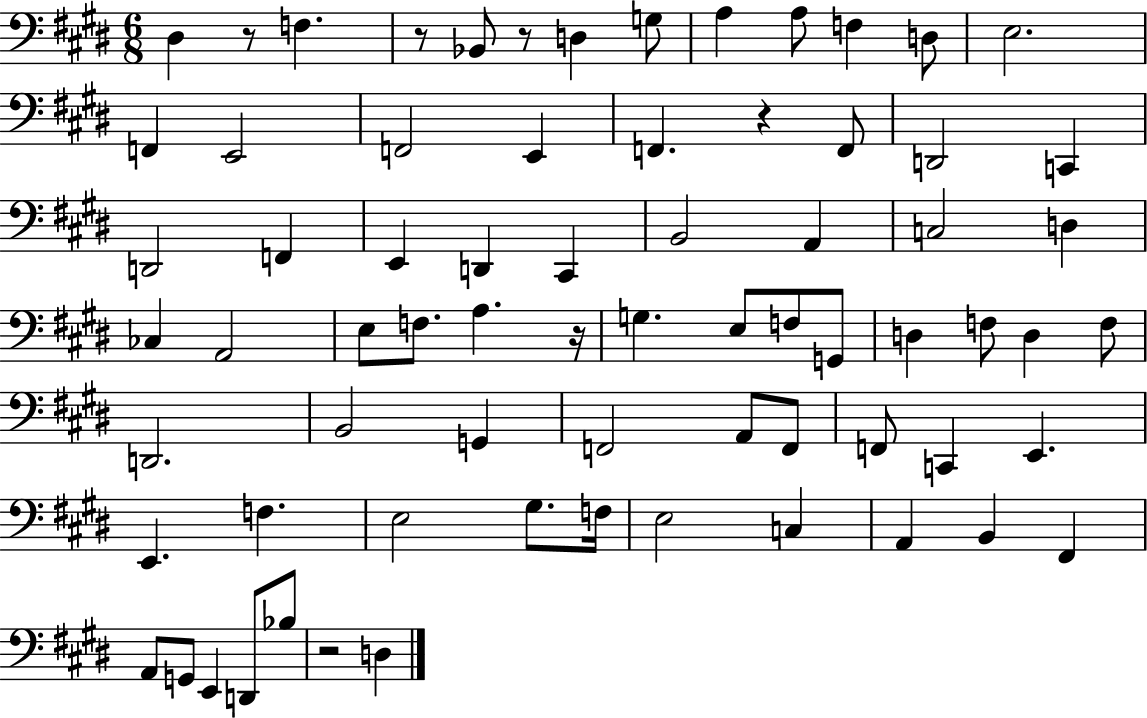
X:1
T:
M:6/8
L:1/8
K:E clef=bass
D,2 z =F,3 | z _B,, z =D,2 =G, | A,2 A, =F,2 =D, | E,6 |
=F,,2 E,,4 | =F,,4 E,,2 | =F,,3 z2 =F,, | =D,,4 =C,,2 |
=D,,4 =F,,2 | E,,2 =D,,2 C,,2 | B,,4 A,,2 | =C,4 =D,2 |
_C,2 A,,4 | E, =F,3/2 A,3 z/2 | =G,3 E, =F, =G,, | =D,2 =F, =D,2 =F, |
=D,,6 | B,,4 =G,,2 | =F,,4 A,, =F,, | =F,, =C,,2 E,,3 |
E,,3 =F,3 | E,4 G,3/2 =F,/2 | E,4 =C,2 | A,,2 B,,2 F,,2 |
A,, =G,, E,,2 =D,, _B, | z4 =D,2 |]